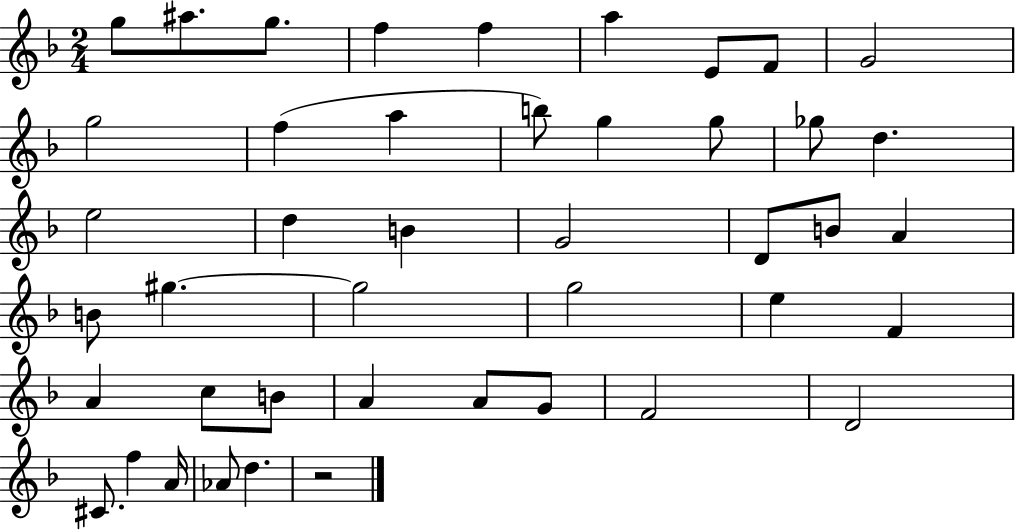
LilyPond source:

{
  \clef treble
  \numericTimeSignature
  \time 2/4
  \key f \major
  g''8 ais''8. g''8. | f''4 f''4 | a''4 e'8 f'8 | g'2 | \break g''2 | f''4( a''4 | b''8) g''4 g''8 | ges''8 d''4. | \break e''2 | d''4 b'4 | g'2 | d'8 b'8 a'4 | \break b'8 gis''4.~ | gis''2 | g''2 | e''4 f'4 | \break a'4 c''8 b'8 | a'4 a'8 g'8 | f'2 | d'2 | \break cis'8. f''4 a'16 | aes'8 d''4. | r2 | \bar "|."
}